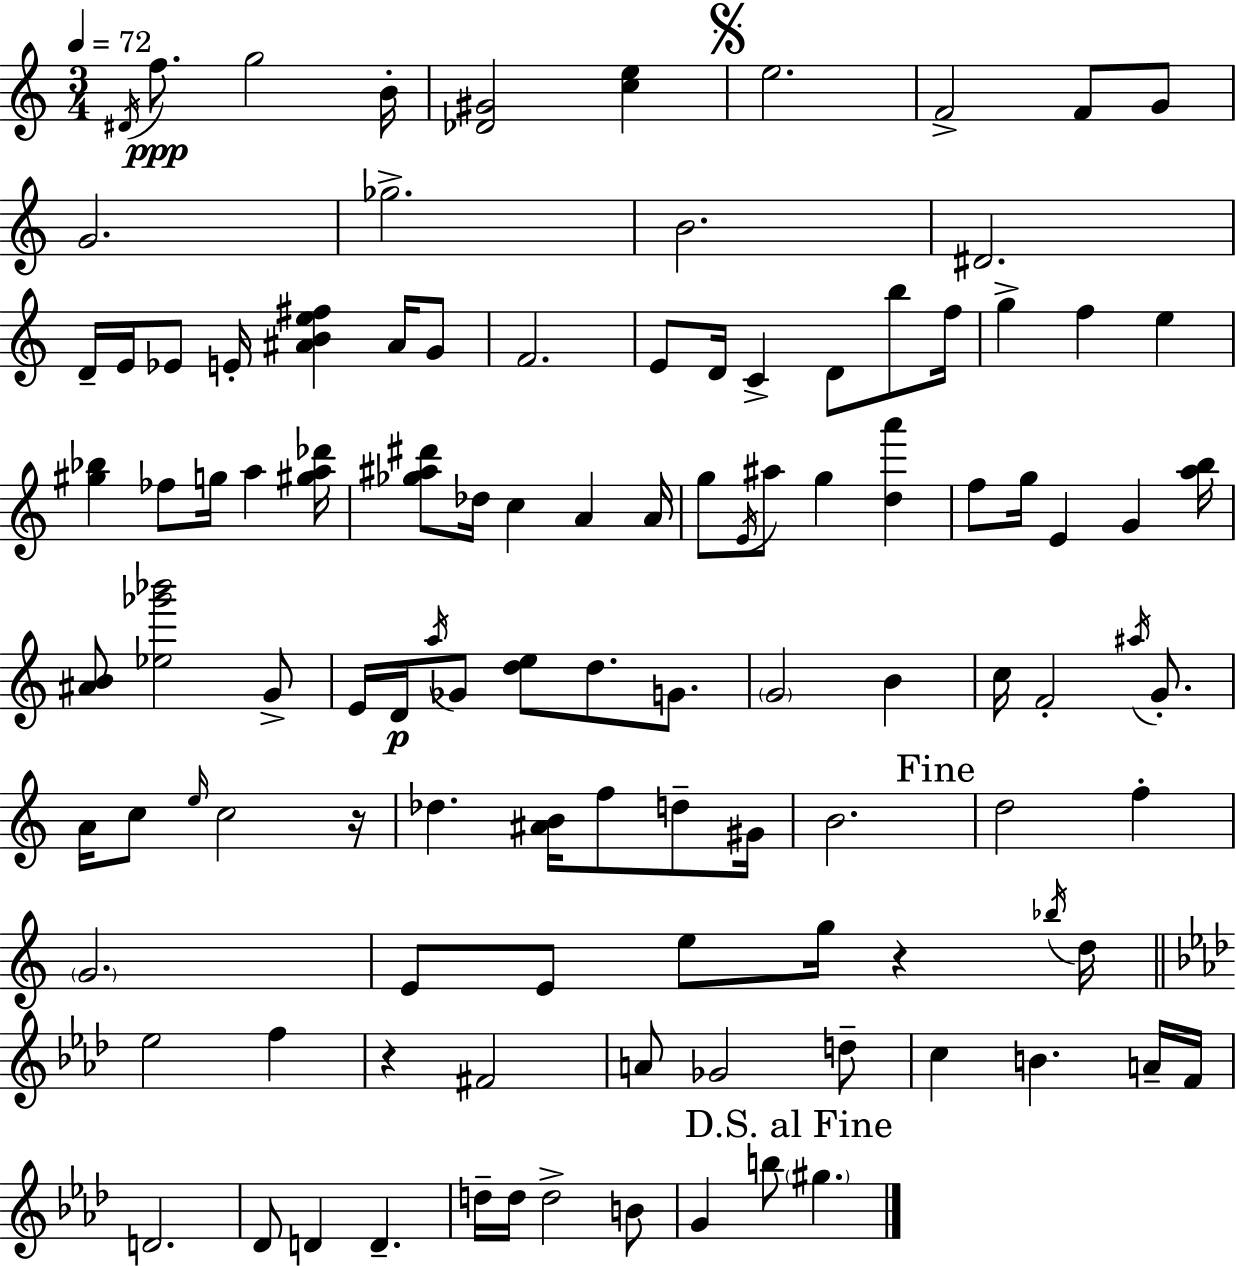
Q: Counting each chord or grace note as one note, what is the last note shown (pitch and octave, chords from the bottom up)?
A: G#5